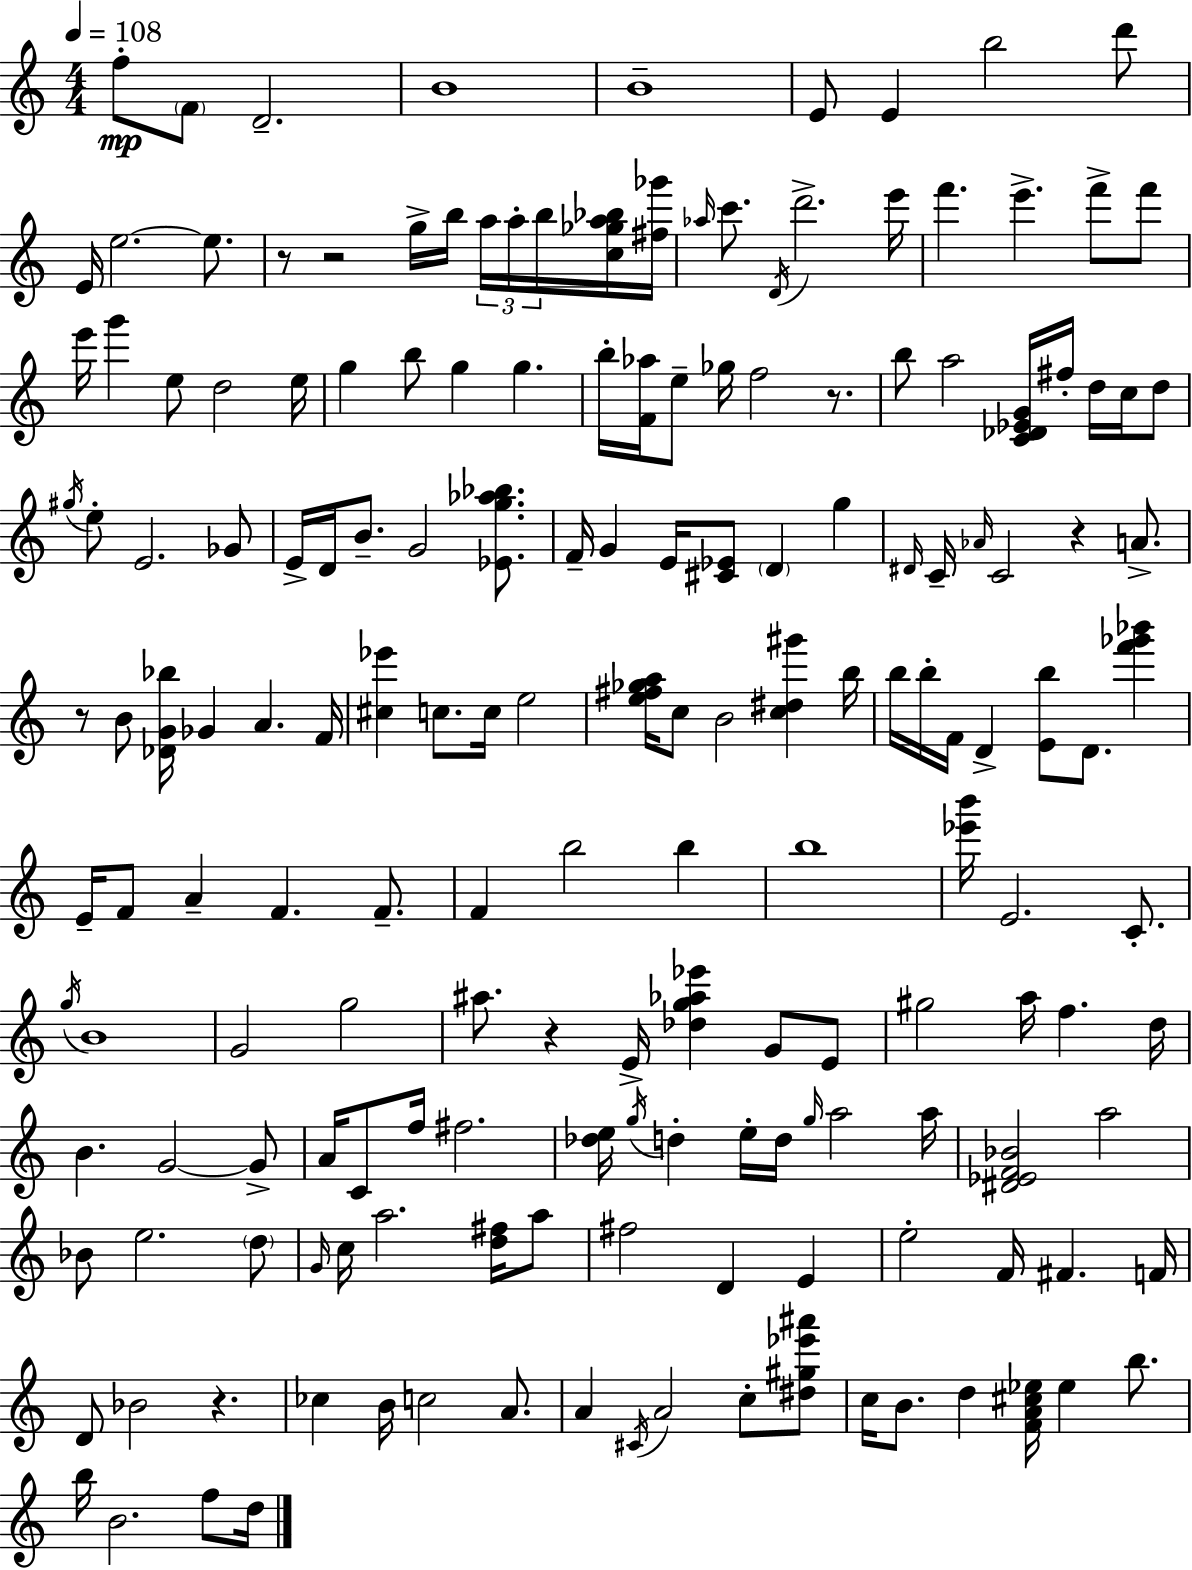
{
  \clef treble
  \numericTimeSignature
  \time 4/4
  \key c \major
  \tempo 4 = 108
  f''8-.\mp \parenthesize f'8 d'2.-- | b'1 | b'1-- | e'8 e'4 b''2 d'''8 | \break e'16 e''2.~ e''8. | r8 r2 g''16-> b''16 \tuplet 3/2 { a''16 a''16-. b''16 } <c'' ges'' a'' bes''>16 <fis'' ges'''>16 | \grace { aes''16 } c'''8. \acciaccatura { d'16 } d'''2.-> e'''16 | f'''4. e'''4.-> f'''8-> f'''8 | \break e'''16 g'''4 e''8 d''2 e''16 | g''4 b''8 g''4 g''4. | b''16-. <f' aes''>16 e''8-- ges''16 f''2 r8. | b''8 a''2 <c' des' ees' g'>16 fis''16-. d''16 c''16 d''8 | \break \acciaccatura { gis''16 } e''8-. e'2. ges'8 | e'16-> d'16 b'8.-- g'2 <ees' g'' aes'' bes''>8. | f'16-- g'4 e'16 <cis' ees'>8 \parenthesize d'4 g''4 | \grace { dis'16 } c'16-- \grace { aes'16 } c'2 r4 a'8.-> | \break r8 b'8 <des' g' bes''>16 ges'4 a'4. f'16 | <cis'' ees'''>4 c''8. c''16 e''2 | <e'' fis'' ges'' a''>16 c''8 b'2 <c'' dis'' gis'''>4 b''16 | b''16 b''16-. f'16 d'4-> <e' b''>8 d'8. <f''' ges''' bes'''>4 | \break e'16-- f'8 a'4-- f'4. f'8.-- | f'4 b''2 b''4 | b''1 | <ees''' b'''>16 e'2. c'8.-. | \break \acciaccatura { g''16 } b'1 | g'2 g''2 | ais''8. r4 e'16-> <des'' g'' aes'' ees'''>4 g'8 e'8 | gis''2 a''16 f''4. d''16 | \break b'4. g'2~ g'8-> | a'16 c'8 f''16 fis''2. | <des'' e''>16 \acciaccatura { g''16 } d''4-. e''16-. d''16 \grace { g''16 } a''2 a''16 | <dis' ees' f' bes'>2 a''2 | \break bes'8 e''2. \parenthesize d''8 | \grace { g'16 } c''16 a''2. <d'' fis''>16 a''8 | fis''2 d'4 e'4 | e''2-. f'16 fis'4. f'16 | \break d'8 bes'2 r4. | ces''4 b'16 c''2 a'8. | a'4 \acciaccatura { cis'16 } a'2 c''8-. <dis'' gis'' ees''' ais'''>8 | c''16 b'8. d''4 <f' a' cis'' ees''>16 ees''4 b''8. | \break b''16 b'2. f''8 d''16 | \bar "|."
}